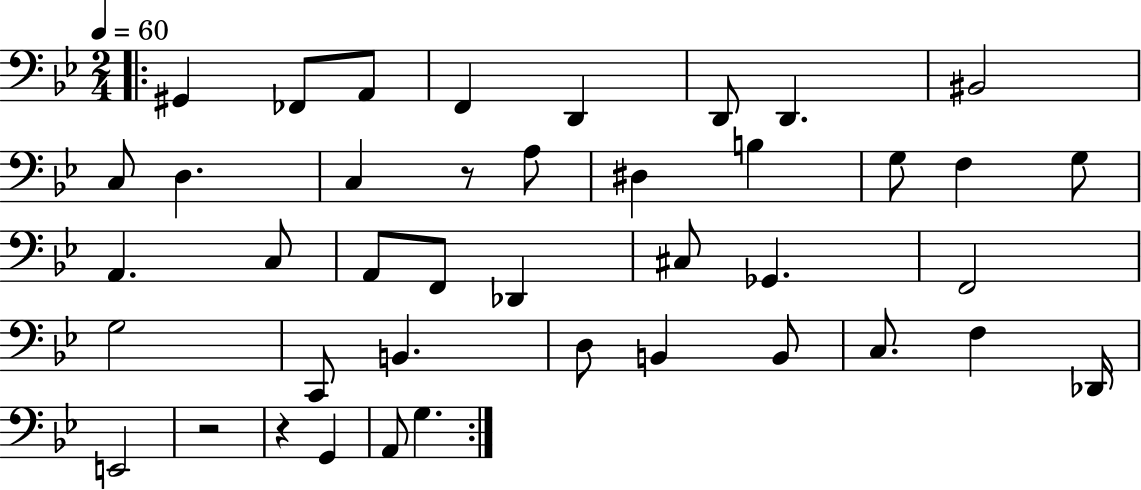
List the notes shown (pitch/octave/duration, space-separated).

G#2/q Fb2/e A2/e F2/q D2/q D2/e D2/q. B#2/h C3/e D3/q. C3/q R/e A3/e D#3/q B3/q G3/e F3/q G3/e A2/q. C3/e A2/e F2/e Db2/q C#3/e Gb2/q. F2/h G3/h C2/e B2/q. D3/e B2/q B2/e C3/e. F3/q Db2/s E2/h R/h R/q G2/q A2/e G3/q.